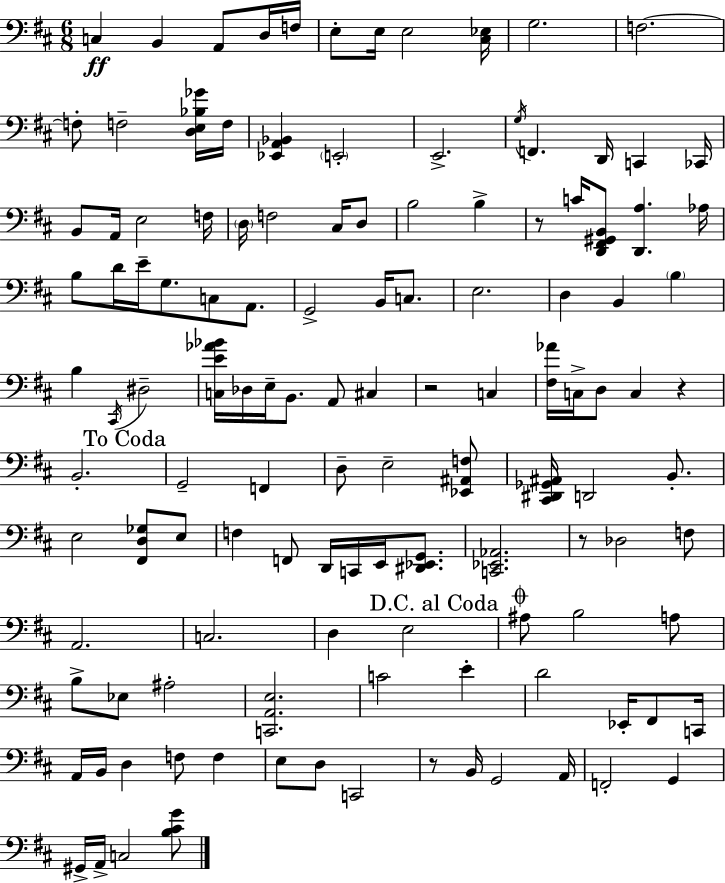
C3/q B2/q A2/e D3/s F3/s E3/e E3/s E3/h [C#3,Eb3]/s G3/h. F3/h. F3/e F3/h [D3,E3,Bb3,Gb4]/s F3/s [Eb2,A2,Bb2]/q E2/h E2/h. {G3/s} F2/q. D2/s C2/q Cb2/s B2/e A2/s E3/h F3/s D3/s F3/h C#3/s D3/e B3/h B3/q R/e C4/s [D2,F#2,G#2,B2]/e [D2,A3]/q. Ab3/s B3/e D4/s E4/s G3/e. C3/e A2/e. G2/h B2/s C3/e. E3/h. D3/q B2/q B3/q B3/q {C#2/s} D#3/h [C3,E4,Ab4,Bb4]/s Db3/s E3/s B2/e. A2/e C#3/q R/h C3/q [F#3,Ab4]/s C3/s D3/e C3/q R/q B2/h. G2/h F2/q D3/e E3/h [Eb2,A#2,F3]/e [C#2,D#2,Gb2,A#2]/s D2/h B2/e. E3/h [F#2,D3,Gb3]/e E3/e F3/q F2/e D2/s C2/s E2/s [D#2,Eb2,G2]/e. [C2,Eb2,Ab2]/h. R/e Db3/h F3/e A2/h. C3/h. D3/q E3/h A#3/e B3/h A3/e B3/e Eb3/e A#3/h [C2,A2,E3]/h. C4/h E4/q D4/h Eb2/s F#2/e C2/s A2/s B2/s D3/q F3/e F3/q E3/e D3/e C2/h R/e B2/s G2/h A2/s F2/h G2/q G#2/s A2/s C3/h [B3,C#4,G4]/e